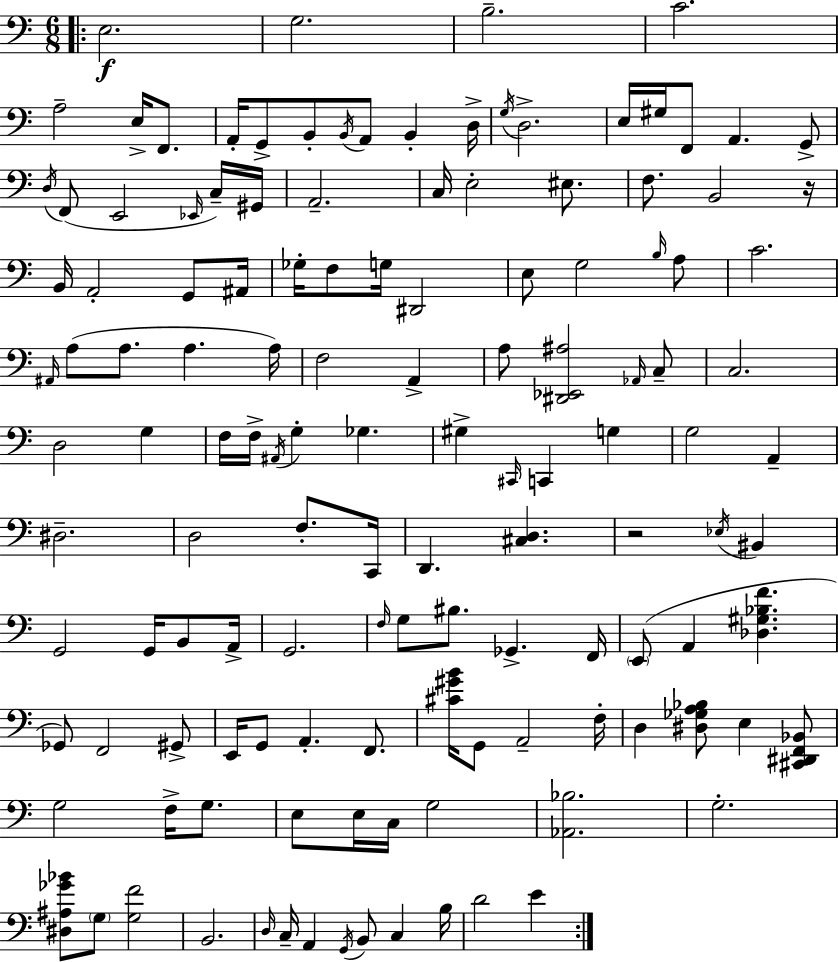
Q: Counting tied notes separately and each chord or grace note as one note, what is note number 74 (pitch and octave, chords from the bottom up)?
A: F3